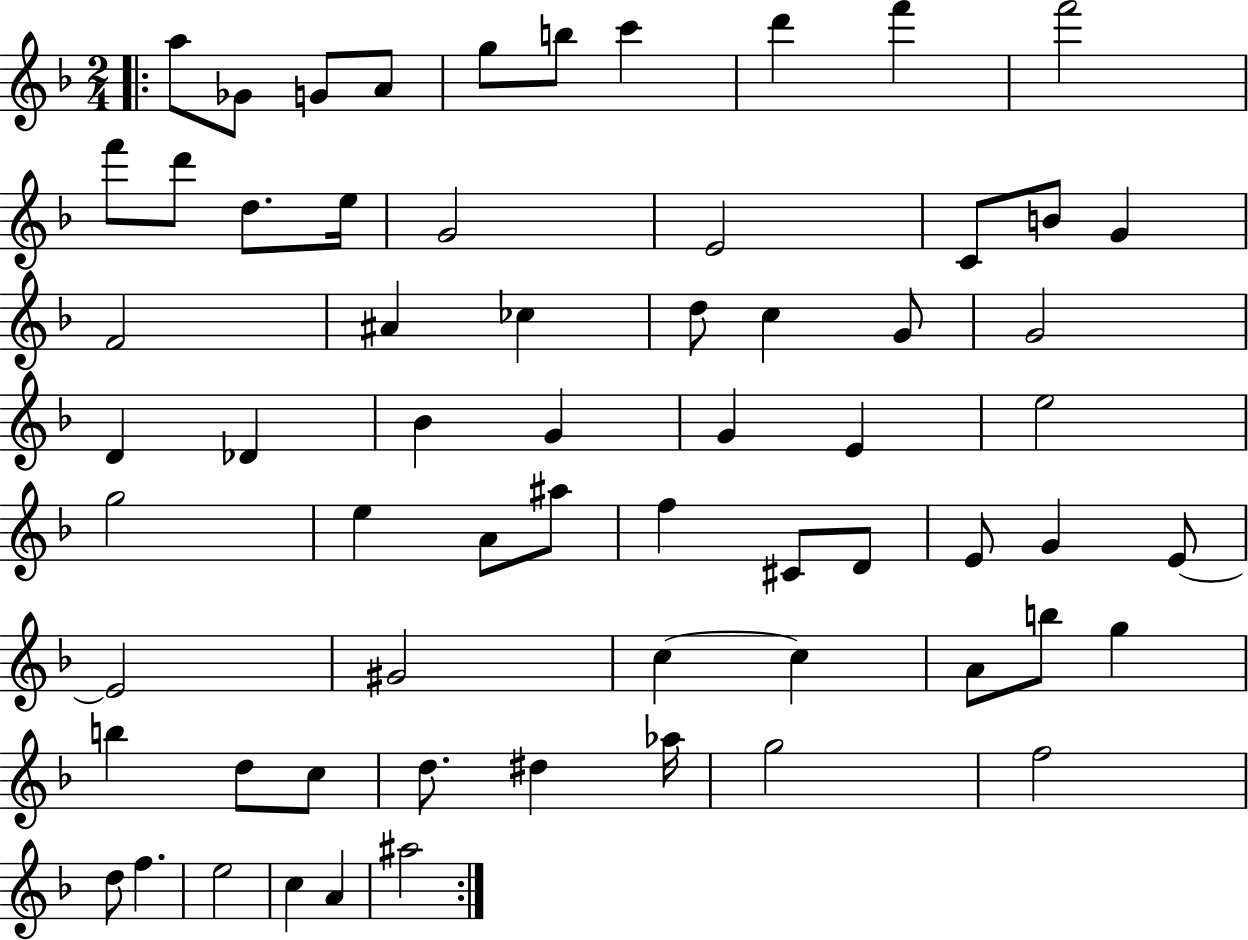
{
  \clef treble
  \numericTimeSignature
  \time 2/4
  \key f \major
  \repeat volta 2 { \bar ".|:" a''8 ges'8 g'8 a'8 | g''8 b''8 c'''4 | d'''4 f'''4 | f'''2 | \break f'''8 d'''8 d''8. e''16 | g'2 | e'2 | c'8 b'8 g'4 | \break f'2 | ais'4 ces''4 | d''8 c''4 g'8 | g'2 | \break d'4 des'4 | bes'4 g'4 | g'4 e'4 | e''2 | \break g''2 | e''4 a'8 ais''8 | f''4 cis'8 d'8 | e'8 g'4 e'8~ | \break e'2 | gis'2 | c''4~ c''4 | a'8 b''8 g''4 | \break b''4 d''8 c''8 | d''8. dis''4 aes''16 | g''2 | f''2 | \break d''8 f''4. | e''2 | c''4 a'4 | ais''2 | \break }
}